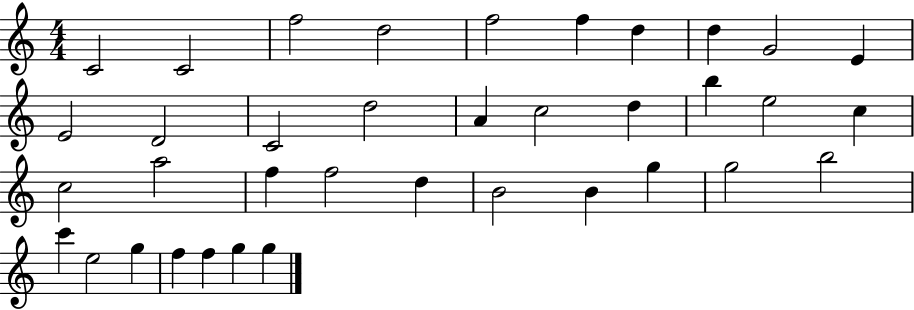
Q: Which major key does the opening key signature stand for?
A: C major